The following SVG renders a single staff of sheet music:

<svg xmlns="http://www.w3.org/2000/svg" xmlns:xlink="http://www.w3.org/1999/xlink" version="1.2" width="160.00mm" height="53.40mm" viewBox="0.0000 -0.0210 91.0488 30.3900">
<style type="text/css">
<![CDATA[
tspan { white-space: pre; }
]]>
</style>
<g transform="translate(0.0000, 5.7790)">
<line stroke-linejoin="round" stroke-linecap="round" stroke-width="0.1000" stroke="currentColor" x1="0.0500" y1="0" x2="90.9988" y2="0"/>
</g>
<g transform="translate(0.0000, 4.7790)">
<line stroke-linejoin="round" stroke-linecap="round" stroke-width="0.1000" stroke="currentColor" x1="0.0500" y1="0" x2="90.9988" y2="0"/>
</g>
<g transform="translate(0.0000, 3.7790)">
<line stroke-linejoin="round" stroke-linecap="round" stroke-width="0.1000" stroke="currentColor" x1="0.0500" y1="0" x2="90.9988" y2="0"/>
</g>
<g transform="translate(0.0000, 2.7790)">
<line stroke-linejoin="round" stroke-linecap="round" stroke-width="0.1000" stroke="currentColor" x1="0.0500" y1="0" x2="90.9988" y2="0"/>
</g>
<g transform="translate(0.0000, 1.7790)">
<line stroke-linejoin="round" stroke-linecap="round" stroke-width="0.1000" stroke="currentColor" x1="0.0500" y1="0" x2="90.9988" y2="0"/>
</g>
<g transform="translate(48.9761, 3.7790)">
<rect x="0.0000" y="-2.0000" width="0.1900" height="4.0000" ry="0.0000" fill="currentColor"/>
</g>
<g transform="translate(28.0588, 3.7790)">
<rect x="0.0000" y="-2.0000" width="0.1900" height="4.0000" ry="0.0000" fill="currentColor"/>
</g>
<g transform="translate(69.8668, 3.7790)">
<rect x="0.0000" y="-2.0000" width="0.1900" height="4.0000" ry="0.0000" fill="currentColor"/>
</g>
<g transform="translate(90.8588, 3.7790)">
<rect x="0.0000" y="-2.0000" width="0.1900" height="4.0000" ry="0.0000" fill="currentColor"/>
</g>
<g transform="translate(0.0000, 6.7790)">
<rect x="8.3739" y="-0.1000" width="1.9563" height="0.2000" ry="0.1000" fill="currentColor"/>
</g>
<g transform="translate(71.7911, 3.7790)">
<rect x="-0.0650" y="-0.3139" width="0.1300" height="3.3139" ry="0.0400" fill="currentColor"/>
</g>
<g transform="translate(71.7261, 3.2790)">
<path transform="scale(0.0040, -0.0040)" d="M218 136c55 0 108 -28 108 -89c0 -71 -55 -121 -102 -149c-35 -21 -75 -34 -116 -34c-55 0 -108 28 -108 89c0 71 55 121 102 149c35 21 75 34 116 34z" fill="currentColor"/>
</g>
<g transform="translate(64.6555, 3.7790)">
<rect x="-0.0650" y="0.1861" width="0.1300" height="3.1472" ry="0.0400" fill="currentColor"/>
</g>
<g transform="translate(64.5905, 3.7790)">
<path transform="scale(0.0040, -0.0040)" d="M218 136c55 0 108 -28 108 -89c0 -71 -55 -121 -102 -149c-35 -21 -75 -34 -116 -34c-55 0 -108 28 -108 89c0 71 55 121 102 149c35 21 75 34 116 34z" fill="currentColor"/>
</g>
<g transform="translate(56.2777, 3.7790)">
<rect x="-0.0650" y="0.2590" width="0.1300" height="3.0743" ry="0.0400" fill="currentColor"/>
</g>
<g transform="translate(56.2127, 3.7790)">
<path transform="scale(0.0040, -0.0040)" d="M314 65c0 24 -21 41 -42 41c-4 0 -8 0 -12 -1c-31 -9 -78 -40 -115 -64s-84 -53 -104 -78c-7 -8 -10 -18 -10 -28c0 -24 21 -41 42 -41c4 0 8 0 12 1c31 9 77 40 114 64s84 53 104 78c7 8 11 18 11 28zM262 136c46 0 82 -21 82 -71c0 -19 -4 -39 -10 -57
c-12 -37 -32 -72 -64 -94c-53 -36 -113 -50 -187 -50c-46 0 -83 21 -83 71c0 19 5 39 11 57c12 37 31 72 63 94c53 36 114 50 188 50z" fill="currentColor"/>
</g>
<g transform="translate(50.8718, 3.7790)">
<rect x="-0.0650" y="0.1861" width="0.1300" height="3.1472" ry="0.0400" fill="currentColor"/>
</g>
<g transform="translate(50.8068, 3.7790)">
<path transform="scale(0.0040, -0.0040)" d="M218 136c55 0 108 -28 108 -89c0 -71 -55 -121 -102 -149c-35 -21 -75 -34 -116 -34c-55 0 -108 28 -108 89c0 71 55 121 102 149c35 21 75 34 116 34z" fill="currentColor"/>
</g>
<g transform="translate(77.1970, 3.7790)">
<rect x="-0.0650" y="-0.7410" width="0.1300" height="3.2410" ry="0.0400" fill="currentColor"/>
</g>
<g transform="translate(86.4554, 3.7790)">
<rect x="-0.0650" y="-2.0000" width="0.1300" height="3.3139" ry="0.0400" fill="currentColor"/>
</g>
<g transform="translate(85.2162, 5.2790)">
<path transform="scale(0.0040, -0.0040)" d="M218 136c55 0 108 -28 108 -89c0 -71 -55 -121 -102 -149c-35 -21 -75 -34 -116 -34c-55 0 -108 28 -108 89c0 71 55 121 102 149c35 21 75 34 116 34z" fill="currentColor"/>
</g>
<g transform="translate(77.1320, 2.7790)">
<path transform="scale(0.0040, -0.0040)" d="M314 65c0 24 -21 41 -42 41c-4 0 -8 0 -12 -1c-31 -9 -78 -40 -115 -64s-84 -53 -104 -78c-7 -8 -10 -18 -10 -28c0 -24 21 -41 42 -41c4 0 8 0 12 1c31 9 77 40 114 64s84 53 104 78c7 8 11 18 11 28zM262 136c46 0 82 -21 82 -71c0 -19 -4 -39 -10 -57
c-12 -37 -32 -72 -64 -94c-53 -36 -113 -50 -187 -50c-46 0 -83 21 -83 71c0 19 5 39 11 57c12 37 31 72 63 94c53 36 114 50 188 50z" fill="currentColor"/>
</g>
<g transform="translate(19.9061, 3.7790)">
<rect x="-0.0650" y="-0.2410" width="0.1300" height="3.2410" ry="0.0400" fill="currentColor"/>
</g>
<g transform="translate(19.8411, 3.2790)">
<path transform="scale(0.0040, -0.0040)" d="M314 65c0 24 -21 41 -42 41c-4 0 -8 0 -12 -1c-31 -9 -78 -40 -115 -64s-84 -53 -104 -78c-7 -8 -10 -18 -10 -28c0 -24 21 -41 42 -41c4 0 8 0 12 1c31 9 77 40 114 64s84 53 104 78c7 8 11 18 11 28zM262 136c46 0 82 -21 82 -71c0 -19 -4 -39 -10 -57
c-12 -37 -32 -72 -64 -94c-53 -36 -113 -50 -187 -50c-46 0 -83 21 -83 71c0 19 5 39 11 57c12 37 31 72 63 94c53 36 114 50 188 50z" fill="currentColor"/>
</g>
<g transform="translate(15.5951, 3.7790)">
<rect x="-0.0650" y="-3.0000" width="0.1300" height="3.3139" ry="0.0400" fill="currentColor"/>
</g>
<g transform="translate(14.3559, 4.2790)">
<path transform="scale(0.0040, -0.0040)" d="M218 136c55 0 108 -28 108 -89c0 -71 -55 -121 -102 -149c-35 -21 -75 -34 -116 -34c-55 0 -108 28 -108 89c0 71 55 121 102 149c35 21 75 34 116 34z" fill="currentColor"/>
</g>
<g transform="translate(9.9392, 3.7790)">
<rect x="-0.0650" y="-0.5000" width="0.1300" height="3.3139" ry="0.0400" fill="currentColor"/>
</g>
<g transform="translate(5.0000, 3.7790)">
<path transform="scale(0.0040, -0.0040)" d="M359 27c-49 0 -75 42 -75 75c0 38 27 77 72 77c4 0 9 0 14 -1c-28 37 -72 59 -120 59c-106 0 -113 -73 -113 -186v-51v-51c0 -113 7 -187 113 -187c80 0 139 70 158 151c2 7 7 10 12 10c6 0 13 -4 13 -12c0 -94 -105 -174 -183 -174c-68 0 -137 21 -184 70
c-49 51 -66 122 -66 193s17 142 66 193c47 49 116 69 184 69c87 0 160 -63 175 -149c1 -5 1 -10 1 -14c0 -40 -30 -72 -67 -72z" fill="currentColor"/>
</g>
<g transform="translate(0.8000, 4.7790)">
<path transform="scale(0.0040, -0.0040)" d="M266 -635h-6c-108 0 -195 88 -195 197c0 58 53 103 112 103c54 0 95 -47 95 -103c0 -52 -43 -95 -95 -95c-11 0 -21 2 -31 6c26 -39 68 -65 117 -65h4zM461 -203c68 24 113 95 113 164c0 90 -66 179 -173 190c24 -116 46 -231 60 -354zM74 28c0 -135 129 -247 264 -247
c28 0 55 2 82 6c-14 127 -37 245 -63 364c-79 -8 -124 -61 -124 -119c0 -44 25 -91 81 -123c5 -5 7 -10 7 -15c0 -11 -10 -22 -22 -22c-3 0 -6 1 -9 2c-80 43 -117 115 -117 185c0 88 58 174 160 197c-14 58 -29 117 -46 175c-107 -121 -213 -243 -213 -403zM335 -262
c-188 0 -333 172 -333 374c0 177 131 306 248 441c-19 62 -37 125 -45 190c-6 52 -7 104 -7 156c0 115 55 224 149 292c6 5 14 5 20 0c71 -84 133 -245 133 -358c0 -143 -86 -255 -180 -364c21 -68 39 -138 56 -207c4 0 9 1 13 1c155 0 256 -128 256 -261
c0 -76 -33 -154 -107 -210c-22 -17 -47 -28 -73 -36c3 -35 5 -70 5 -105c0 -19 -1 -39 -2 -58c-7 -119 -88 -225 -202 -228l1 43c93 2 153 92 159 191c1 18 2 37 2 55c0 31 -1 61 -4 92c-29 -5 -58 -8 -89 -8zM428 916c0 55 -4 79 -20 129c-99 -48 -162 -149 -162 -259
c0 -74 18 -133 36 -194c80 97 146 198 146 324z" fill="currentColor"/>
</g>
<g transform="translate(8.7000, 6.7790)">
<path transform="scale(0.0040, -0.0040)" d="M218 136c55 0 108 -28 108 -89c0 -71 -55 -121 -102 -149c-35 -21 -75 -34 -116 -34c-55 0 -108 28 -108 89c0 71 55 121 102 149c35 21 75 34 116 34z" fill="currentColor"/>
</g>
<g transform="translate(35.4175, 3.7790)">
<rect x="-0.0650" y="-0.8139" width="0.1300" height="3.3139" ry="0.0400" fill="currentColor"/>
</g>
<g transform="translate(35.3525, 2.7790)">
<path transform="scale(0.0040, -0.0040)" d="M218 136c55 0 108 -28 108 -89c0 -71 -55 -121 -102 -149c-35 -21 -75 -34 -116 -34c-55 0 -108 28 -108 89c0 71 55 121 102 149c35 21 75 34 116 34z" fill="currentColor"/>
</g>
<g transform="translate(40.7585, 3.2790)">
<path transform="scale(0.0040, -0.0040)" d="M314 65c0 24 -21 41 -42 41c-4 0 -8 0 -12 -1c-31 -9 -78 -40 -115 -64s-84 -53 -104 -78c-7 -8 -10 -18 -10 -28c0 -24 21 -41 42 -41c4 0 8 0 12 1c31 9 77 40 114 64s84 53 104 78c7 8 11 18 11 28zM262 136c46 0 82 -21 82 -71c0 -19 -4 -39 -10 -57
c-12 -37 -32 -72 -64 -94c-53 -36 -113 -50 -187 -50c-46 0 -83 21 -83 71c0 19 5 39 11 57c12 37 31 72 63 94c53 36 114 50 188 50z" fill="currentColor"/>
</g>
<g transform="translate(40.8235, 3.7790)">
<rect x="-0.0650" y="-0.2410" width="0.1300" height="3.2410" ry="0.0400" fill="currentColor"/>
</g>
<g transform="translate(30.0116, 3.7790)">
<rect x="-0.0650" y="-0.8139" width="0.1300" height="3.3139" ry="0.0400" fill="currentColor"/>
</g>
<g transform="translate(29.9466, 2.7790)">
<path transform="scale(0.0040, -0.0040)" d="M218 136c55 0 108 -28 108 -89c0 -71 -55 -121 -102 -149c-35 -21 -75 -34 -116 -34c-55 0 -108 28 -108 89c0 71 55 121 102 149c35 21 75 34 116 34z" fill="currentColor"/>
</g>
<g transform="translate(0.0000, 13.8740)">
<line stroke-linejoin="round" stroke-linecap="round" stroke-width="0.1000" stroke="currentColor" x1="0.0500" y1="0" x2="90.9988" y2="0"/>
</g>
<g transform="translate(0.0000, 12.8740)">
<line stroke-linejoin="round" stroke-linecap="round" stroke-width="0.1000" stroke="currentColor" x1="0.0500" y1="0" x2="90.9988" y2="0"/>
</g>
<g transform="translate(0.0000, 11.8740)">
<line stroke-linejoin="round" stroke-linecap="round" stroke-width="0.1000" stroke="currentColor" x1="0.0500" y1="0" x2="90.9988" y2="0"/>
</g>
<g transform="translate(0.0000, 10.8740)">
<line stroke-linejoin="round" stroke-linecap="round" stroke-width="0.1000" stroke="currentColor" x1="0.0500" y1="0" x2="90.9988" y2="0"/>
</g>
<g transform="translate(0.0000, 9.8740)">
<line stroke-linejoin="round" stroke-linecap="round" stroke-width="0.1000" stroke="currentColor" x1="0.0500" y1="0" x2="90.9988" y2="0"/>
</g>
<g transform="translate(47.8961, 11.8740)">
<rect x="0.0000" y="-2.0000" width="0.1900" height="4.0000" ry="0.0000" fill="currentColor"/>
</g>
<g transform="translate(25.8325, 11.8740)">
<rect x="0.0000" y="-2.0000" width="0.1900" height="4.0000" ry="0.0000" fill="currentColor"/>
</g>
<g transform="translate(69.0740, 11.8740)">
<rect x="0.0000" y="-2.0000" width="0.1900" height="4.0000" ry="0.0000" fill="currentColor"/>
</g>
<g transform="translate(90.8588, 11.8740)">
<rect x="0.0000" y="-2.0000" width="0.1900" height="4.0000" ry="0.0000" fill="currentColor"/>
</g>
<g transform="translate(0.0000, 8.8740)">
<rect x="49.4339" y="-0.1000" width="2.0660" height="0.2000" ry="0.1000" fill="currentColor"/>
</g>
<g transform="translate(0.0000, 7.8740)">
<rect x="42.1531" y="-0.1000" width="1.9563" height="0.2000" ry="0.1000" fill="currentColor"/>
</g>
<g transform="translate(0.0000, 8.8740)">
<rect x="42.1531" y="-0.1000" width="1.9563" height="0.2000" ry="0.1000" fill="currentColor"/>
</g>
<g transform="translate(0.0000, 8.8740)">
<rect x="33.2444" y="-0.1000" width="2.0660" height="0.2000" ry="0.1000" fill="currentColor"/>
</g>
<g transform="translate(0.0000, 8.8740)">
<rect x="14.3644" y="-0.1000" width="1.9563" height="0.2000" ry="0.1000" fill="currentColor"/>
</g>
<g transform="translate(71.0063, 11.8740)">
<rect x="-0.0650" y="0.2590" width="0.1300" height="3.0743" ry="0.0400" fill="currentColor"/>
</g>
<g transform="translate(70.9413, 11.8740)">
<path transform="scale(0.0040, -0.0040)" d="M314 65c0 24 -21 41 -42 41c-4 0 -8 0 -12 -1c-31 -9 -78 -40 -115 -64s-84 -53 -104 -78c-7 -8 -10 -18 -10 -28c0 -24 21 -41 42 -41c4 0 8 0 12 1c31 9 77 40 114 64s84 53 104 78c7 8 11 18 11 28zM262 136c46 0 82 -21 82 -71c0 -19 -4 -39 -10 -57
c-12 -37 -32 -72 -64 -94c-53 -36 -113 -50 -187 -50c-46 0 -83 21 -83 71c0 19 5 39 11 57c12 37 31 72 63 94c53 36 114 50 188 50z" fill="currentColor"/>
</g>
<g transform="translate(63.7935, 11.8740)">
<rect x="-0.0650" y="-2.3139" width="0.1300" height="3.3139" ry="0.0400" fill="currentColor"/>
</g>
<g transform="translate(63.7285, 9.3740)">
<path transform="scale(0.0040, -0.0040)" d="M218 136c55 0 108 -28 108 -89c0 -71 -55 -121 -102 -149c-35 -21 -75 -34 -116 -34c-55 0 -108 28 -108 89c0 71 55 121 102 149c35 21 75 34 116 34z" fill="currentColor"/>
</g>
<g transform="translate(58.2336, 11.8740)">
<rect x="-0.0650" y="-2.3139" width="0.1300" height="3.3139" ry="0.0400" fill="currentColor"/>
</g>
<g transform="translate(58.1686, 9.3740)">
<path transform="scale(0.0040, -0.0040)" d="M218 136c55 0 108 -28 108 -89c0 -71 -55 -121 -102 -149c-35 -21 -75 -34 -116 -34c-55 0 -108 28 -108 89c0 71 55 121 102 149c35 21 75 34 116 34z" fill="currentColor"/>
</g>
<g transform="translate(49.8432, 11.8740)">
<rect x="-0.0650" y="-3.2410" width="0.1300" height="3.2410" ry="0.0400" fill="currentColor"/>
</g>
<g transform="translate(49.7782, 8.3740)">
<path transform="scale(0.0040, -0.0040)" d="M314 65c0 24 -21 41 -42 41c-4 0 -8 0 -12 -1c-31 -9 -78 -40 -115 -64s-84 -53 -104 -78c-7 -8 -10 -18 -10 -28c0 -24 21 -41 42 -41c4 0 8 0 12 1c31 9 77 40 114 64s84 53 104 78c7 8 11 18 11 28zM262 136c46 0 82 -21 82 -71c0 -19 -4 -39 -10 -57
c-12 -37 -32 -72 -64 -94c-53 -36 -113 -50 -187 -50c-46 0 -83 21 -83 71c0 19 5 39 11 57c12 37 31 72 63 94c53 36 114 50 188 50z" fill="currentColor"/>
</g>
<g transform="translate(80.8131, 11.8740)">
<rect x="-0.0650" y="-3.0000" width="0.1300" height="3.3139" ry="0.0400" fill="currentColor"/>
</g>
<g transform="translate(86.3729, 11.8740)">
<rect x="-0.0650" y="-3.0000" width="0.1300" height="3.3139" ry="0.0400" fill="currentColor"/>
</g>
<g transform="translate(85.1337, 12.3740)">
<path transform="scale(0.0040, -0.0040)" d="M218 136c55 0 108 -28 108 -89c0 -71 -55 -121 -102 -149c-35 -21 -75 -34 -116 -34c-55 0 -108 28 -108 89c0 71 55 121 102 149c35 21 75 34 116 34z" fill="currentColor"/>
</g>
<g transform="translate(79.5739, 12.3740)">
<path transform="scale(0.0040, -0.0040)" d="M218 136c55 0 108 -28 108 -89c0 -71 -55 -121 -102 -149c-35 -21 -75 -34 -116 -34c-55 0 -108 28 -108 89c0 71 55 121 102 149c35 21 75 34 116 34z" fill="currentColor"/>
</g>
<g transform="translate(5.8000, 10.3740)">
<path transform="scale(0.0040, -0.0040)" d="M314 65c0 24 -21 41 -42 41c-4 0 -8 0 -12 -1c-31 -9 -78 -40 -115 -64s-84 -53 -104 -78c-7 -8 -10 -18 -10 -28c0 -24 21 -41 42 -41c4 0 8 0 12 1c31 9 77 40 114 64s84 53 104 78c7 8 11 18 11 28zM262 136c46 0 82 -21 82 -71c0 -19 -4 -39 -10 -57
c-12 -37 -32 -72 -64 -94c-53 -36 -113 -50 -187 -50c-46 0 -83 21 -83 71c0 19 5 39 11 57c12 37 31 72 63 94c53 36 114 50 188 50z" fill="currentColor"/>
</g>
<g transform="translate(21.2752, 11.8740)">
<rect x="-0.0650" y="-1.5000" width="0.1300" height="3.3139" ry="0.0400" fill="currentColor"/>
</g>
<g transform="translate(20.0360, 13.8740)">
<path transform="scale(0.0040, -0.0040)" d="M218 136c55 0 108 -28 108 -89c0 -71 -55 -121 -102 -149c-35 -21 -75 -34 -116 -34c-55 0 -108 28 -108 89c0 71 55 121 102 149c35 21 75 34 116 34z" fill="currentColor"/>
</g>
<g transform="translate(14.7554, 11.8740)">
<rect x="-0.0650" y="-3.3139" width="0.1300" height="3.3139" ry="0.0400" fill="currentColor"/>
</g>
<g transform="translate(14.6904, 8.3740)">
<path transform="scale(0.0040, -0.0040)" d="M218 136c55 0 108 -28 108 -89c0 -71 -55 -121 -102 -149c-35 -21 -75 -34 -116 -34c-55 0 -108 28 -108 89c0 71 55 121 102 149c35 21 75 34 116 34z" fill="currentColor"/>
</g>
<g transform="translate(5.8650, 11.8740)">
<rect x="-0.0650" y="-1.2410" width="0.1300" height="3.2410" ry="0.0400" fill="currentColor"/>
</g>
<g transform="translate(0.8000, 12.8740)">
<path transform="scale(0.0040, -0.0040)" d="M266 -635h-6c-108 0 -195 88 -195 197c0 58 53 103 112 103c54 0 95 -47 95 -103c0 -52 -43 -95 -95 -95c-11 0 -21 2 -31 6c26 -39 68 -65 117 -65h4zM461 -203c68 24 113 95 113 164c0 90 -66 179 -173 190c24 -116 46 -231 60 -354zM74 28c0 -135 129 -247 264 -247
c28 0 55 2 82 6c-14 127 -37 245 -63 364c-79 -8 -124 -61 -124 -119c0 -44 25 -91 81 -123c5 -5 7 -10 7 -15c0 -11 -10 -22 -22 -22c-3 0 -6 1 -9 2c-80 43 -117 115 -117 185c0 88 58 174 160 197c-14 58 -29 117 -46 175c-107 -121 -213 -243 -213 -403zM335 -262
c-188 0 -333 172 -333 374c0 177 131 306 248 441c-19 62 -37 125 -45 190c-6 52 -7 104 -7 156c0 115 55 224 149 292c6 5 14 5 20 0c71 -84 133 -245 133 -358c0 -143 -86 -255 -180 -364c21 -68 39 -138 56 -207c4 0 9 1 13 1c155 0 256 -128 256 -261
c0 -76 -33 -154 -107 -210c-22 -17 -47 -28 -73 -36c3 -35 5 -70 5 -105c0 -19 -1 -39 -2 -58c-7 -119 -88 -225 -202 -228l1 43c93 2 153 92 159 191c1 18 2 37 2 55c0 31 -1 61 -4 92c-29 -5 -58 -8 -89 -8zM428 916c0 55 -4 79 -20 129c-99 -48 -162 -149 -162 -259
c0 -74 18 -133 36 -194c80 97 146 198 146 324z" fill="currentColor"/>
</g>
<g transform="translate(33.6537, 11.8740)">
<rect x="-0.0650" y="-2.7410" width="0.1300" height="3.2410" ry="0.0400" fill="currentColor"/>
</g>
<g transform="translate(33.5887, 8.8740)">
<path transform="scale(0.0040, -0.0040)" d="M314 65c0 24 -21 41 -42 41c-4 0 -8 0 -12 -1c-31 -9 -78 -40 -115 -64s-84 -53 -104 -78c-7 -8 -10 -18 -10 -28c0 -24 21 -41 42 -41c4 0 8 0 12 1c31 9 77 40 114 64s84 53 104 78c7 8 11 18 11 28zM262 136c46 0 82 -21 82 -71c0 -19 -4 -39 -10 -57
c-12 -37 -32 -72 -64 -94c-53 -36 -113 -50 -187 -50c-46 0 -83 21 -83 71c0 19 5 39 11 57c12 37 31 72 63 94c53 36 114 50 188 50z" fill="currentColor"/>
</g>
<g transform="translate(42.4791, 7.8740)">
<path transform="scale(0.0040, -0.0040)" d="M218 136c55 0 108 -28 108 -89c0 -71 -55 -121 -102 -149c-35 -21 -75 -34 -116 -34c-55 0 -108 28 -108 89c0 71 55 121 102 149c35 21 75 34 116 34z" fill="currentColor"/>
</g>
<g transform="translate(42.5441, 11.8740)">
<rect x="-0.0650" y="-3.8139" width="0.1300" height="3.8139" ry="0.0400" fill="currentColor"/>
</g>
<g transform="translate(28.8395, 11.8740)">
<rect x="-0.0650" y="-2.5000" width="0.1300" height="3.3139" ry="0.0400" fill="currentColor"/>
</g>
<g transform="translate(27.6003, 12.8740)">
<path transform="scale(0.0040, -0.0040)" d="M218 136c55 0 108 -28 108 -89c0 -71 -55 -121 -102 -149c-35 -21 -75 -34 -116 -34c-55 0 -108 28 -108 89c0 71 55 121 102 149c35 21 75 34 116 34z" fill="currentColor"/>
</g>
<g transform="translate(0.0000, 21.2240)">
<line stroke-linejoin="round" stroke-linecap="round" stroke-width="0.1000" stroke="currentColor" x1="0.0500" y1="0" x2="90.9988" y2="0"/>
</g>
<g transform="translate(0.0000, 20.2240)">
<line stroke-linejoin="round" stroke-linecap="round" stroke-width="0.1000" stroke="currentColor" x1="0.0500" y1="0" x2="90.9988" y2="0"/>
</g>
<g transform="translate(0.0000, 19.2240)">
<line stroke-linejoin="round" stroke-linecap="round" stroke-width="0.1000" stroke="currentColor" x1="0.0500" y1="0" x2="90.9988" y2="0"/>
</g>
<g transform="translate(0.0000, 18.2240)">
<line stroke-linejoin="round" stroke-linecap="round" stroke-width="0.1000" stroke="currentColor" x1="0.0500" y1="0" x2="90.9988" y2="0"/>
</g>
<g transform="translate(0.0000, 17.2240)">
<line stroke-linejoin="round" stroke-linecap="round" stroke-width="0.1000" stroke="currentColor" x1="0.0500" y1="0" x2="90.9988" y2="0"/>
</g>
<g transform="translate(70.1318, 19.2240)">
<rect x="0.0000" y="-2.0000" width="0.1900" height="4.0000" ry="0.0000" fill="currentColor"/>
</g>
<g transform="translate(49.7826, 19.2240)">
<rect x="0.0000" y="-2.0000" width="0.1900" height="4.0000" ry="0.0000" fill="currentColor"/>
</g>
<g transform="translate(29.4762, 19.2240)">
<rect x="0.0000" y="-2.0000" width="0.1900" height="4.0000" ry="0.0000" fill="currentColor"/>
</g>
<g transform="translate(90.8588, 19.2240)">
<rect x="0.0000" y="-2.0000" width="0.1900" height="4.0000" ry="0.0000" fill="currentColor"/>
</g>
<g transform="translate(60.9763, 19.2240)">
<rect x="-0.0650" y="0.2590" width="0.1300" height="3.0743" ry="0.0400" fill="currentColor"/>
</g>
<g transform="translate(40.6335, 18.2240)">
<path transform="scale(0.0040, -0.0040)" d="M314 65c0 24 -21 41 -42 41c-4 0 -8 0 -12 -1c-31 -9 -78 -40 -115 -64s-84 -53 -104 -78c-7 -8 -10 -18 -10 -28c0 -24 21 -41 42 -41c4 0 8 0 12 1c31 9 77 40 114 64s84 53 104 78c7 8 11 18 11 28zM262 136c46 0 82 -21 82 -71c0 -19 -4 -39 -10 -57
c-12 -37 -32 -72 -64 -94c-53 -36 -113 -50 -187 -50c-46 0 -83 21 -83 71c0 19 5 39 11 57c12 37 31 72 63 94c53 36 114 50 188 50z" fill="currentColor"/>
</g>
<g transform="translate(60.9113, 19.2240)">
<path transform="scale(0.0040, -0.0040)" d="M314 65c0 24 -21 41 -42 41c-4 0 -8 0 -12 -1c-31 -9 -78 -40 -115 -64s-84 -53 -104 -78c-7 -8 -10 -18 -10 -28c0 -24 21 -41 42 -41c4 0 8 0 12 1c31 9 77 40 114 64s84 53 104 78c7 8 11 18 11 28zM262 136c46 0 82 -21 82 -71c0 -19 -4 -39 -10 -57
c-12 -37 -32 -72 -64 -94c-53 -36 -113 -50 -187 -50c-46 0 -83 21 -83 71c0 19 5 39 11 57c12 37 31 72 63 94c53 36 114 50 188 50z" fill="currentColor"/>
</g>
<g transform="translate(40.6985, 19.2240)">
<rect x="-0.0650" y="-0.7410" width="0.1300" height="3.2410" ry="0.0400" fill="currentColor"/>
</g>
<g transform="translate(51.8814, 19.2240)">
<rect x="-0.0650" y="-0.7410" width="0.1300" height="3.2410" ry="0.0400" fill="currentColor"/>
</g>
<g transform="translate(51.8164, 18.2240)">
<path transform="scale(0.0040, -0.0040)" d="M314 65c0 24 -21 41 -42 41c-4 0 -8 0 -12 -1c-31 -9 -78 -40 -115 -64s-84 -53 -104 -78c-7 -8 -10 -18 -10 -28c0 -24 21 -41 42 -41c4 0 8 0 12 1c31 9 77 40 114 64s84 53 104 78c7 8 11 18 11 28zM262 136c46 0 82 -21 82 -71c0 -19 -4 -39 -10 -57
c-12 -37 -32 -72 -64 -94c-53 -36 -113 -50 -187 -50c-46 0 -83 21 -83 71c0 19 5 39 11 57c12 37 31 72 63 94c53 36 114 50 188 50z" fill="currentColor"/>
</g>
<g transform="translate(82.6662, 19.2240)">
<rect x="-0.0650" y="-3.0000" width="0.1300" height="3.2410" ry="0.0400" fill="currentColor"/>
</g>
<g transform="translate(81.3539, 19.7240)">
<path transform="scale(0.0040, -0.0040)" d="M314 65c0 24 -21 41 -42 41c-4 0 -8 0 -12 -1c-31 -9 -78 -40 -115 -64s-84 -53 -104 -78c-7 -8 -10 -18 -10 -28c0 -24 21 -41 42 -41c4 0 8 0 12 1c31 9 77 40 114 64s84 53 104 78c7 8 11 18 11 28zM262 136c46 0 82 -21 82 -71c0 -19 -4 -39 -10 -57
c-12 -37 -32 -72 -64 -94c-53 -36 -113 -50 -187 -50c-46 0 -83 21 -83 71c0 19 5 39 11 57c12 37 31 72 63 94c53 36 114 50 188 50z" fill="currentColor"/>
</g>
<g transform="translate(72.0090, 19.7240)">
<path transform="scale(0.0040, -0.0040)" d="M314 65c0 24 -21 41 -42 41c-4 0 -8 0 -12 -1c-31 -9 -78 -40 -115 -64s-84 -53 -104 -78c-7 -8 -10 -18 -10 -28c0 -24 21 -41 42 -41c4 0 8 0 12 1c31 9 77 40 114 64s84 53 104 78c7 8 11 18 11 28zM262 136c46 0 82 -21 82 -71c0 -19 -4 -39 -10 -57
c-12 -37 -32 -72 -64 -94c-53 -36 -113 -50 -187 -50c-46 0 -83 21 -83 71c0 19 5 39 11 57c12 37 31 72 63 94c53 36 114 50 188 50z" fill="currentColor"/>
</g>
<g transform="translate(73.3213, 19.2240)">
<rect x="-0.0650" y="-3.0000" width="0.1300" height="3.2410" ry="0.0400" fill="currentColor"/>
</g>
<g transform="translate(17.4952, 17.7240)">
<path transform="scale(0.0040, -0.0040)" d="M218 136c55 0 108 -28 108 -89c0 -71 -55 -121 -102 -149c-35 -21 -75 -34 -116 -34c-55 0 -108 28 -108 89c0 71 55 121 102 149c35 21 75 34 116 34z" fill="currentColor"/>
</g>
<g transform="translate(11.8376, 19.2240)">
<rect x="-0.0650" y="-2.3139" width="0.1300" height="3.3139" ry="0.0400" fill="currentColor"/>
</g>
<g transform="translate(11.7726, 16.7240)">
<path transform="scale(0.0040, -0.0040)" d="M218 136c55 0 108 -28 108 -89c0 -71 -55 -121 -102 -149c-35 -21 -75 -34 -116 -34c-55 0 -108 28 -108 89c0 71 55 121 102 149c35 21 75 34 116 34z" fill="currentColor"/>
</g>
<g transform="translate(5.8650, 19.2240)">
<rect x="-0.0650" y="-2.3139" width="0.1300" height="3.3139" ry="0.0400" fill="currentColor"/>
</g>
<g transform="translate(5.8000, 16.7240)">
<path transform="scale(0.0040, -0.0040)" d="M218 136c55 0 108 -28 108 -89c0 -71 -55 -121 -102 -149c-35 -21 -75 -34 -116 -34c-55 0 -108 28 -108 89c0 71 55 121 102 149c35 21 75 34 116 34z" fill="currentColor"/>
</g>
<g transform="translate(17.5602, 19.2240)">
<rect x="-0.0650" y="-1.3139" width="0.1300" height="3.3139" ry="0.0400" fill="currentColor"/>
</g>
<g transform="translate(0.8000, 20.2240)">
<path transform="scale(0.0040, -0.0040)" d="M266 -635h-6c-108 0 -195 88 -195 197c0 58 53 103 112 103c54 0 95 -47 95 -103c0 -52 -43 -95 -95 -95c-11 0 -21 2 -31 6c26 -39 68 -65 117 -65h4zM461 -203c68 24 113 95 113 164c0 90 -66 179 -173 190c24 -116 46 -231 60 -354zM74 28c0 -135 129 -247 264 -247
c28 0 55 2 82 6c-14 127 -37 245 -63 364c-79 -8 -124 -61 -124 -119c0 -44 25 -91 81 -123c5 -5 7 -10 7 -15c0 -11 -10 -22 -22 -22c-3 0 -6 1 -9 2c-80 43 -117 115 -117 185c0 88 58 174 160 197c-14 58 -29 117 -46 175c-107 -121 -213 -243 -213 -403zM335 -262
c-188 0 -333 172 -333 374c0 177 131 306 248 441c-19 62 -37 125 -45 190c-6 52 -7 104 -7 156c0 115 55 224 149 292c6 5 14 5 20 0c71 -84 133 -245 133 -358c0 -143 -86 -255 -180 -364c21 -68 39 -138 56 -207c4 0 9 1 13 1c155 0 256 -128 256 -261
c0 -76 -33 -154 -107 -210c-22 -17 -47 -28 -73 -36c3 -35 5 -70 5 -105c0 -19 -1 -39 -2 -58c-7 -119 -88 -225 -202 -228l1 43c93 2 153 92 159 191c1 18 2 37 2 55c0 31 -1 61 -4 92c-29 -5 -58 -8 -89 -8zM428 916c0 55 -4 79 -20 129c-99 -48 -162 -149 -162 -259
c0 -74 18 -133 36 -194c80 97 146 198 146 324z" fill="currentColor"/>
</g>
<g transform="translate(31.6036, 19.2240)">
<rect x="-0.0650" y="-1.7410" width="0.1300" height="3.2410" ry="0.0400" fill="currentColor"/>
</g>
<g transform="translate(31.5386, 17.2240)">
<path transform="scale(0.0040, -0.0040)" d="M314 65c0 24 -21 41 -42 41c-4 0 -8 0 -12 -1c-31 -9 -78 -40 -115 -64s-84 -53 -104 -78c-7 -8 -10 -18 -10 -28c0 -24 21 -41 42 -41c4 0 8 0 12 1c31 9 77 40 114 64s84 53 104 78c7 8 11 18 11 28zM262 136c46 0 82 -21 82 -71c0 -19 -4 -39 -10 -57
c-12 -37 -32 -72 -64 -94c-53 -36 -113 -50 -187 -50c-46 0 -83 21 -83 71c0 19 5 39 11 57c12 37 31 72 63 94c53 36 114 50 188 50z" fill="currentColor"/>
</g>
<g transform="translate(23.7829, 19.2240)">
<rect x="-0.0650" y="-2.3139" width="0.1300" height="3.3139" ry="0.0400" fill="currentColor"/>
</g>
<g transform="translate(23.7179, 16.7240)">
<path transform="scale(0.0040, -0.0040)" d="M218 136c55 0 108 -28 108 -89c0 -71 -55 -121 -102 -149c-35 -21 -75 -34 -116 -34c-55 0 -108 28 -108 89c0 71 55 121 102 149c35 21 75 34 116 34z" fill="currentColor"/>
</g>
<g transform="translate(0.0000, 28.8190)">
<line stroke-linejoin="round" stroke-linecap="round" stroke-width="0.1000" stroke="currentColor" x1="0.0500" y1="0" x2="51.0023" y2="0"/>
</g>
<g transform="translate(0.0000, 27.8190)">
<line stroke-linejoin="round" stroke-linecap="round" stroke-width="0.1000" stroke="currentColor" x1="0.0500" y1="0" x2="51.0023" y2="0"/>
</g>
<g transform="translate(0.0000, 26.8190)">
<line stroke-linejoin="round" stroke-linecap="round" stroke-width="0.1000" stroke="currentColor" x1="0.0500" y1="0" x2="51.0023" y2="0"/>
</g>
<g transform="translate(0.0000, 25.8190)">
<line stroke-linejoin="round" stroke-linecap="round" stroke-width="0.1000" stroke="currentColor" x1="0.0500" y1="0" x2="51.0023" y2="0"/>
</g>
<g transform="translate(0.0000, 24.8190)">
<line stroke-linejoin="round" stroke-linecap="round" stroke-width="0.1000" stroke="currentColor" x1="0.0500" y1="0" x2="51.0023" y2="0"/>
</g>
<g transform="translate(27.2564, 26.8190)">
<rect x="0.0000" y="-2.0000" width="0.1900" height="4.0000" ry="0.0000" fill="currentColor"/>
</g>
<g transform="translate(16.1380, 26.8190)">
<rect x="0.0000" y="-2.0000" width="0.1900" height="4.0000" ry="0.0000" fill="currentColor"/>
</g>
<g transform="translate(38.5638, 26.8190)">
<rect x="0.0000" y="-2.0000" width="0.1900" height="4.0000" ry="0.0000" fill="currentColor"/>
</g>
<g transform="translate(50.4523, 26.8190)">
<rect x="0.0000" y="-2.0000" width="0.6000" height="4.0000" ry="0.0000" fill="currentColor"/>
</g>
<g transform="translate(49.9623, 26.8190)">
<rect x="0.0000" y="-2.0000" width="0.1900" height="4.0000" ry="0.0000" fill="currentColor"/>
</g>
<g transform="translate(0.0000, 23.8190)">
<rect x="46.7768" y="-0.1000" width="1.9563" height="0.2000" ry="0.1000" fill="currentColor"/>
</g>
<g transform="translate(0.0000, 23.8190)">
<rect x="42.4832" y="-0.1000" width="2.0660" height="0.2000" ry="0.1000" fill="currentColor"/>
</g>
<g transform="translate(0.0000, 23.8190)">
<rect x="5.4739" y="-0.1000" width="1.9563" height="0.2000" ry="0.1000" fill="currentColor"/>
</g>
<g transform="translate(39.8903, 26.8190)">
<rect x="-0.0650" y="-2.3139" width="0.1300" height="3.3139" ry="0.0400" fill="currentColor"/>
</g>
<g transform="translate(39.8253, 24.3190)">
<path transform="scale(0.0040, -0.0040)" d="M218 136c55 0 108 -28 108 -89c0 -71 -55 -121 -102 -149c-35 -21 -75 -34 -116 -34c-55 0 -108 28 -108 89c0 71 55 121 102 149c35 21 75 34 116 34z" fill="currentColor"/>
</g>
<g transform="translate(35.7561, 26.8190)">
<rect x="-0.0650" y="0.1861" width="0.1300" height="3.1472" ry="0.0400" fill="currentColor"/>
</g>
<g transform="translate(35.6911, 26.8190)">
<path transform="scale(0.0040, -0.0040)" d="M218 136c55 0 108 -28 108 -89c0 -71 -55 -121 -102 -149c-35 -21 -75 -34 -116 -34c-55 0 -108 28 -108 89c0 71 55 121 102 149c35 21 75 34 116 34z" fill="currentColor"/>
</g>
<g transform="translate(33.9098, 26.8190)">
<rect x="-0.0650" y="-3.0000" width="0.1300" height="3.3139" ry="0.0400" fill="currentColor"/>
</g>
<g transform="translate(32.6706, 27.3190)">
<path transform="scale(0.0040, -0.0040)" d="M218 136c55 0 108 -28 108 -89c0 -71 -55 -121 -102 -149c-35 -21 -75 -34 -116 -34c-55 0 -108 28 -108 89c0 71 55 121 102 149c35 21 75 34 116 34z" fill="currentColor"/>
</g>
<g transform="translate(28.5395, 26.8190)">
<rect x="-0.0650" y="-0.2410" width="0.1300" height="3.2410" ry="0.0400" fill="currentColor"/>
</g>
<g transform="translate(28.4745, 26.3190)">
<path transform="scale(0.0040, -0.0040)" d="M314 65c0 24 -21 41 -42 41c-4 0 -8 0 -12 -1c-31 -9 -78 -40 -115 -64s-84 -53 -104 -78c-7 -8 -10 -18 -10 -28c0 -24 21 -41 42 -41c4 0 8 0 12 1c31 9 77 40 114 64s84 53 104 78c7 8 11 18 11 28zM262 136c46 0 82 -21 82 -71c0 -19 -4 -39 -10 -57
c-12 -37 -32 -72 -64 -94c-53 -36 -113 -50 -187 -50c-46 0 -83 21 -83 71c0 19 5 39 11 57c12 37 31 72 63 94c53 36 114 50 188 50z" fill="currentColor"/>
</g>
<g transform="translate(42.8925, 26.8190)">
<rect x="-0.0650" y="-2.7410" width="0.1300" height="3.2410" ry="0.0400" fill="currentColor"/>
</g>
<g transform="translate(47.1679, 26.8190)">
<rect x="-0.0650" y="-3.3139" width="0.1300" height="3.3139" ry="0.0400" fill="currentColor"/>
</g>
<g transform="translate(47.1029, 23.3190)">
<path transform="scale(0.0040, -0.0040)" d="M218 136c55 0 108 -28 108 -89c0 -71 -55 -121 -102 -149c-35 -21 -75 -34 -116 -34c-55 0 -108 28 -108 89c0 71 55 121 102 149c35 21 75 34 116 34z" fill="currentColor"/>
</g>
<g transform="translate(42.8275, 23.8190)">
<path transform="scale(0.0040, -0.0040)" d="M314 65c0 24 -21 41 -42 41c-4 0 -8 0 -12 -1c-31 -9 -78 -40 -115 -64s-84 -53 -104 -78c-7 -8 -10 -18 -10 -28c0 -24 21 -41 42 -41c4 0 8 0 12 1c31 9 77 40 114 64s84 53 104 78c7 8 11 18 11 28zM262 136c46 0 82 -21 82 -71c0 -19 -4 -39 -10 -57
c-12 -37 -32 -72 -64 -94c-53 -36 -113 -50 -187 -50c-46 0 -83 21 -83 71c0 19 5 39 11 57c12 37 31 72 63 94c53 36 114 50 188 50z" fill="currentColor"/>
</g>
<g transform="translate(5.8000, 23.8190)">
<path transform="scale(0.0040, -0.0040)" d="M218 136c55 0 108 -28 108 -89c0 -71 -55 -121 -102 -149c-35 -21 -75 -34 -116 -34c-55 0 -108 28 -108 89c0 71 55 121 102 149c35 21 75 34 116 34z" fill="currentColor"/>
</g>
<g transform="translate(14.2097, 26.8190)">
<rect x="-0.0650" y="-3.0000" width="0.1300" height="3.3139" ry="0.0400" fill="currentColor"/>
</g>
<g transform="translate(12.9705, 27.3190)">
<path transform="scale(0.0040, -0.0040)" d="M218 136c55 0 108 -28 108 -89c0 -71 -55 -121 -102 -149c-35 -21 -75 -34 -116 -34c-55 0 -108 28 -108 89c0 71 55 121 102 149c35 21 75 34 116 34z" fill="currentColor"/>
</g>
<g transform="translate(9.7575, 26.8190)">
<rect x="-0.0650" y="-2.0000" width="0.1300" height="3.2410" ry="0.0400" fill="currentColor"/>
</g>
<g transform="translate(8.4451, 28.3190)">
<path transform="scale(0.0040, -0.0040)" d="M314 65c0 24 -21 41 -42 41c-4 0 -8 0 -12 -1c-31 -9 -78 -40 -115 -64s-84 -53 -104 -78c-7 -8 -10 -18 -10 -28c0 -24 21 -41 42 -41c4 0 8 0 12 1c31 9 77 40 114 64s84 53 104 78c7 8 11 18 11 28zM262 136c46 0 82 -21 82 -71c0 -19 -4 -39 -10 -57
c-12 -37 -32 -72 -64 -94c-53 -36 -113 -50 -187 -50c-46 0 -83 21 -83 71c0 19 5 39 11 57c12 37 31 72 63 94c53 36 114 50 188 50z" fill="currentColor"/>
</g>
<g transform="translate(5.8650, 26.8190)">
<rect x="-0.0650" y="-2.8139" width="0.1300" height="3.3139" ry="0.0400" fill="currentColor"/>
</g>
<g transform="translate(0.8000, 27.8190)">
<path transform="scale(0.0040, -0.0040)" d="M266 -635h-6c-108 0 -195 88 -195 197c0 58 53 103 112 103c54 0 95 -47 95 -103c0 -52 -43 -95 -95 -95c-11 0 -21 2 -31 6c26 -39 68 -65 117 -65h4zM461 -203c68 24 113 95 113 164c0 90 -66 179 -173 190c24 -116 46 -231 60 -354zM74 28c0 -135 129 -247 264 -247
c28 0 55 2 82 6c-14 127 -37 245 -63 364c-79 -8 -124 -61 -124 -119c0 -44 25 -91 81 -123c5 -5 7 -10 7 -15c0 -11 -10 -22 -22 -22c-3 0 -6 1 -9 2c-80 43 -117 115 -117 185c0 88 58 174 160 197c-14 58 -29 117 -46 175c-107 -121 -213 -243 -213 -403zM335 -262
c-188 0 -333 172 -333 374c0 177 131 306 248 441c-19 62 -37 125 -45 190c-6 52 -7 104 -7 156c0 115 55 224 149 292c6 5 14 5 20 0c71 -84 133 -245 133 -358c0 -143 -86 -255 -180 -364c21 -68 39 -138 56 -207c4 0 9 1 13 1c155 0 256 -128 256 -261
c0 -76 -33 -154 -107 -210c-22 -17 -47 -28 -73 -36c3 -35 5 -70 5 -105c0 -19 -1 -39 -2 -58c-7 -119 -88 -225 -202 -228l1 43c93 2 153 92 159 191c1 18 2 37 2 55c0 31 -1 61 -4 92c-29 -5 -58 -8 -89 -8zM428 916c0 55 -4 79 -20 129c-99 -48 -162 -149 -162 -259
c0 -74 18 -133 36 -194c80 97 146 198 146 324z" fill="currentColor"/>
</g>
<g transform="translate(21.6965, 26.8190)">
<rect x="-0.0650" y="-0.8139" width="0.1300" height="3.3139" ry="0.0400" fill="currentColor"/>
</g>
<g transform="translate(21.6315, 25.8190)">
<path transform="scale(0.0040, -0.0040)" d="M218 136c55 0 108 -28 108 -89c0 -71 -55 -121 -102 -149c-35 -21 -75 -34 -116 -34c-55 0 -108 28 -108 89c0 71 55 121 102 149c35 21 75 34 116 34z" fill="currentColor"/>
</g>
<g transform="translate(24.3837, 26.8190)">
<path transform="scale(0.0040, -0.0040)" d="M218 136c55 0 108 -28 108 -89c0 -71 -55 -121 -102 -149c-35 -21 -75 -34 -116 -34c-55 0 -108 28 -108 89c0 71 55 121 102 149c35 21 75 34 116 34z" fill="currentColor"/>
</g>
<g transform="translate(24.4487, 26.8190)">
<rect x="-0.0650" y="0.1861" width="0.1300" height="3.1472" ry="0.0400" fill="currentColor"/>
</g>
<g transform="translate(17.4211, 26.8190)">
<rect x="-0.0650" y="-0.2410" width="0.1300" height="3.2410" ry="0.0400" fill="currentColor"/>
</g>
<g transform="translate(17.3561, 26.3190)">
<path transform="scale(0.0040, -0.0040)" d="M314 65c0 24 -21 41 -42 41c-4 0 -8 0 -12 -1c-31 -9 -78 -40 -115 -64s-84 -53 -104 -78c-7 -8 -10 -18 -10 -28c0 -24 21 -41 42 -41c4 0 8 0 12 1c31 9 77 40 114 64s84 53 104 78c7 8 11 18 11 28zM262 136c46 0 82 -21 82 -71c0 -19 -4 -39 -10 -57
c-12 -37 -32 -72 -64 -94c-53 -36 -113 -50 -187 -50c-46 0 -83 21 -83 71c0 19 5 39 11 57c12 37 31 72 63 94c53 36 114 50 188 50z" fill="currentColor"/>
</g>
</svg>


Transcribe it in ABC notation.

X:1
T:
M:C
L:1/8
K:C
C2 A2 c4 | d2 d2 c4 | B2 B4 B2 | c2 d4 F2 |
e4 b2 E2 | G2 a4 c'2 | b4 g2 g2 | B4 A2 A2 |
g2 g2 e2 g2 | f4 d4 | d4 B4 | A4 A4 |
a2 F4 A2 | c4 d2 B2 | c4 A2 B2 | g2 a4 b2 |]